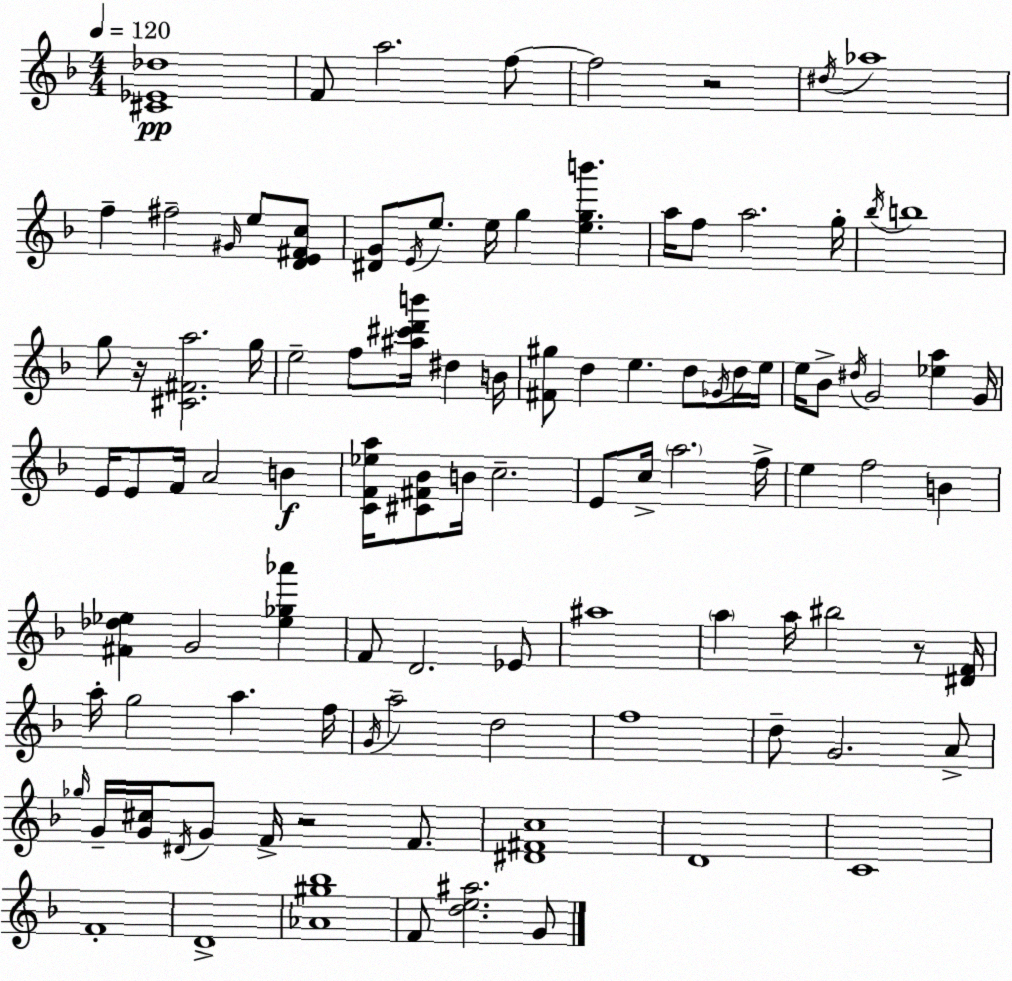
X:1
T:
M:4/4
L:1/8
Q:1/4=120
K:F
!pp![^C_E_d]8 | F a6 f- | f4 z4 | {/^d/2} _a8 |
!tenuto!f2 !tenuto!^f4 {^G/2} e [DE^Fc] | [^DG] {/E/2} e3/2 e/2 g2 [eg=b']3 | a/2 f a6 .g/2 | {/b/2} =b8 |
g z/2 [^C^Fa]6 g/2 | !tenuto!e4 f [^a^c'd'=b']/2 ^d2 =B/2 | [^F^g] d2 e3 d {/_G/2} d/2 e/2 | e/2 !accent!B {/^d/2} G4 [_ea]2 G/2 |
E/2 E F/2 A4 !f!=B2 | [CF_ea]/2 [^C^FB] =B/2 !tenuto!=c6 | E !accent!c/2 a6 !accent!f/2 | e2 f4 =B2 |
[^F_d_e]2 G4 [_e_g_a']2 | F D6 _E | ^a8 | a2 a/2 ^b4 z [^DF]/2 |
.a/2 g4 a3 f/2 | {/G/2} !tenuto!a4 d4 | f8 | !tenuto!d G6 !accent!A |
{_g/2} !tenuto!=G/2 [=G^c]/2 {/^D/2} =G !accent!F/2 z4 F3/2 | [^D^Fc]8 | D8 | C8 |
.F8 | !accent!D8 | [_A^gb]8 | F [de^a]6 G |]